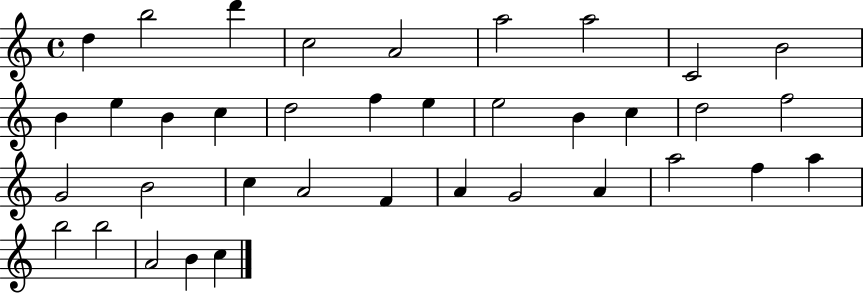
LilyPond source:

{
  \clef treble
  \time 4/4
  \defaultTimeSignature
  \key c \major
  d''4 b''2 d'''4 | c''2 a'2 | a''2 a''2 | c'2 b'2 | \break b'4 e''4 b'4 c''4 | d''2 f''4 e''4 | e''2 b'4 c''4 | d''2 f''2 | \break g'2 b'2 | c''4 a'2 f'4 | a'4 g'2 a'4 | a''2 f''4 a''4 | \break b''2 b''2 | a'2 b'4 c''4 | \bar "|."
}